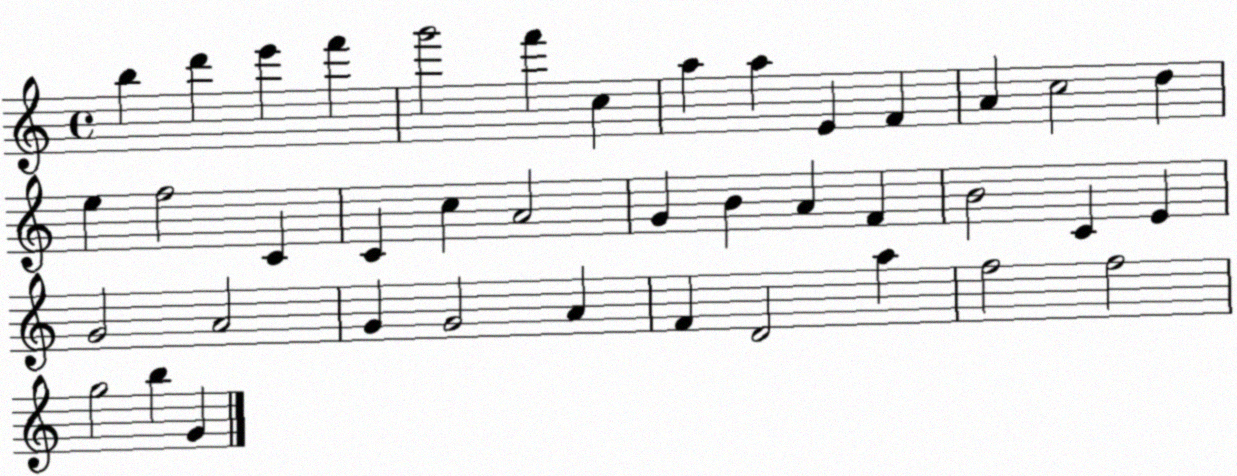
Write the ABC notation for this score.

X:1
T:
M:C
L:1/8
K:C
b2 d'2 e'2 f'2 | g'4 f'2 c2 | a2 a2 E2 F2 | A2 c4 d2 |
e2 f4 C2 | C2 c2 A4 | G2 B2 A2 F2 | B4 C2 E2 |
G4 A4 | G2 G4 A2 | F2 D4 a2 | f4 f4 |
g4 b2 G2 |]